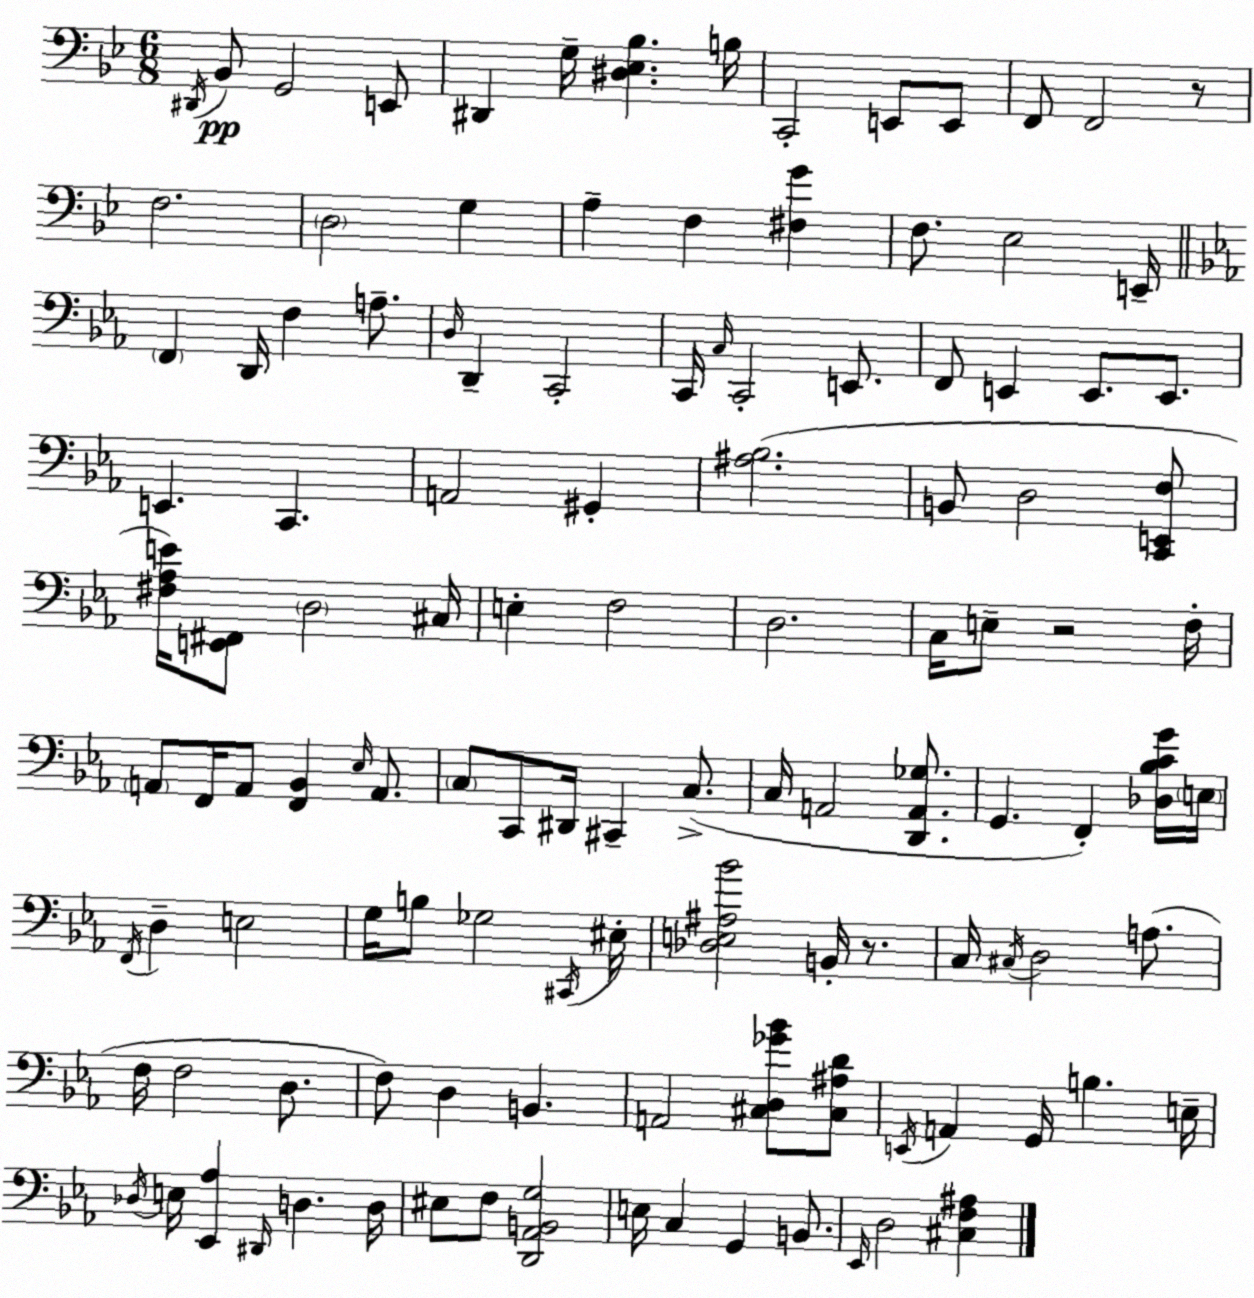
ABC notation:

X:1
T:
M:6/8
L:1/8
K:Gm clef=bass
{/^D,,/2} !pp!B,, G,,4 =E,, | ^D,,2 !tenuto!G,/2 [^D,E,B,]3 =B,/2 | .C,,4 =E,, =E,, | F,, F,,4 z |
F,6 | D,4 G,2 | !tenuto!A,2 F,2 [^F,G]2 | F,3/2 E,4 !tenuto!=E,,/2 ||
K:Eb clef=bass
F,,2 D,,/2 F,2 !tenuto!=A,3/2 | {D,/2} !tenuto!D,,2 .C,,4 | C,,/2 {C,/2} .C,,4 =E,,3/2 | F,, =E,,2 =E,,3/2 =E,,3/2 |
=E,,3 C,,3 | =A,,4 .^G,,2 | ([^A,B,]6 | =B,, D,4 [C,,=E,,F,] |
[^F,A,=E]/2) [=E,,^F,,] D,4 ^C,/2 | .=E,2 F,4 | D,6 | C,/2 !tenuto!=E, z4 .F,/2 |
=A,, F,,/2 =A,, [F,,B,,]2 {E,/2} =A,,3/2 | C, C,, ^D,,/2 !tenuto!^C,,2 (!accent!=C,3/2 | C,/2 =A,,4 [D,,=A,,_G,]3/2 | G,,3 .F,,2) [_D,B,CG]/2 =E,/2 |
{/F,,/2} !tenuto!D,2 =E,4 | G,/2 =B, _G,4 {/^C,,/2} .^E,/2 | [_D,=E,^A,B]4 .=B,,/2 z3/2 | C,/2 {/^C,/2} D,4 (=A,3/2 |
F,/2 F,4 D,3/2 | F,) D,2 =B,,3 | =A,,4 [^C,D,_GB] [^C,^A,D] | {/=E,,/2} =A,,2 G,,/2 =B,3 !tenuto!=E,/2 |
{/_D,/2} =E,/2 [_E,,A,]2 {^D,,/2} =D,3 =D,/2 | ^E, F, [D,,A,,=B,,G,]4 | =E,/2 C,2 G,,2 =B,,3/2 | {E,,/2} D,4 [^C,F,^A,]2 |]